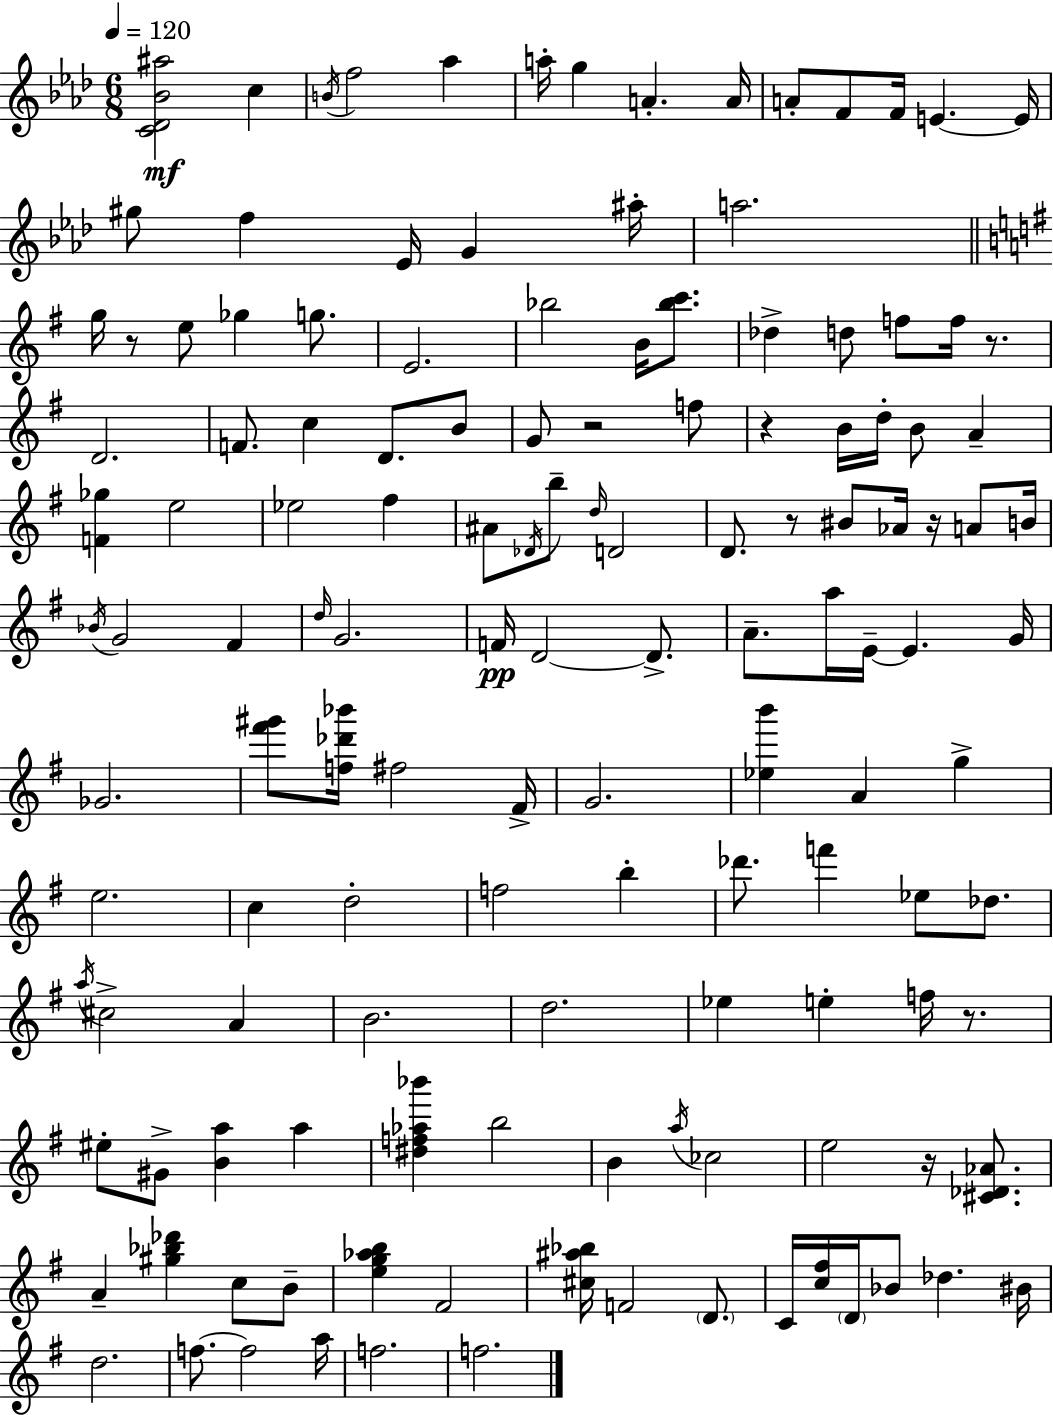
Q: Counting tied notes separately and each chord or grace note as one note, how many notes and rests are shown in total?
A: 136